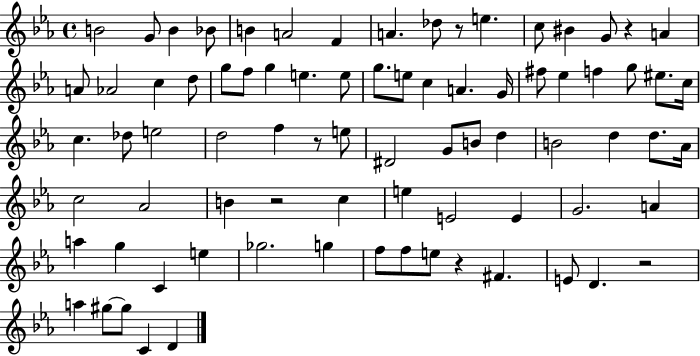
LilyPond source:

{
  \clef treble
  \time 4/4
  \defaultTimeSignature
  \key ees \major
  b'2 g'8 b'4 bes'8 | b'4 a'2 f'4 | a'4. des''8 r8 e''4. | c''8 bis'4 g'8 r4 a'4 | \break a'8 aes'2 c''4 d''8 | g''8 f''8 g''4 e''4. e''8 | g''8. e''8 c''4 a'4. g'16 | fis''8 ees''4 f''4 g''8 eis''8. c''16 | \break c''4. des''8 e''2 | d''2 f''4 r8 e''8 | dis'2 g'8 b'8 d''4 | b'2 d''4 d''8. aes'16 | \break c''2 aes'2 | b'4 r2 c''4 | e''4 e'2 e'4 | g'2. a'4 | \break a''4 g''4 c'4 e''4 | ges''2. g''4 | f''8 f''8 e''8 r4 fis'4. | e'8 d'4. r2 | \break a''4 gis''8~ gis''8 c'4 d'4 | \bar "|."
}